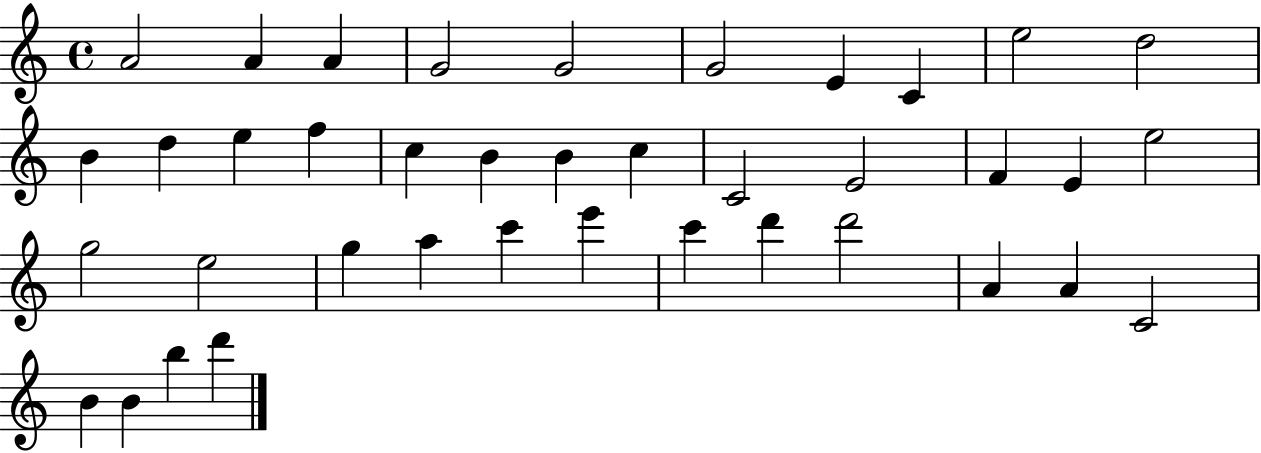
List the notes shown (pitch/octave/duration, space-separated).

A4/h A4/q A4/q G4/h G4/h G4/h E4/q C4/q E5/h D5/h B4/q D5/q E5/q F5/q C5/q B4/q B4/q C5/q C4/h E4/h F4/q E4/q E5/h G5/h E5/h G5/q A5/q C6/q E6/q C6/q D6/q D6/h A4/q A4/q C4/h B4/q B4/q B5/q D6/q